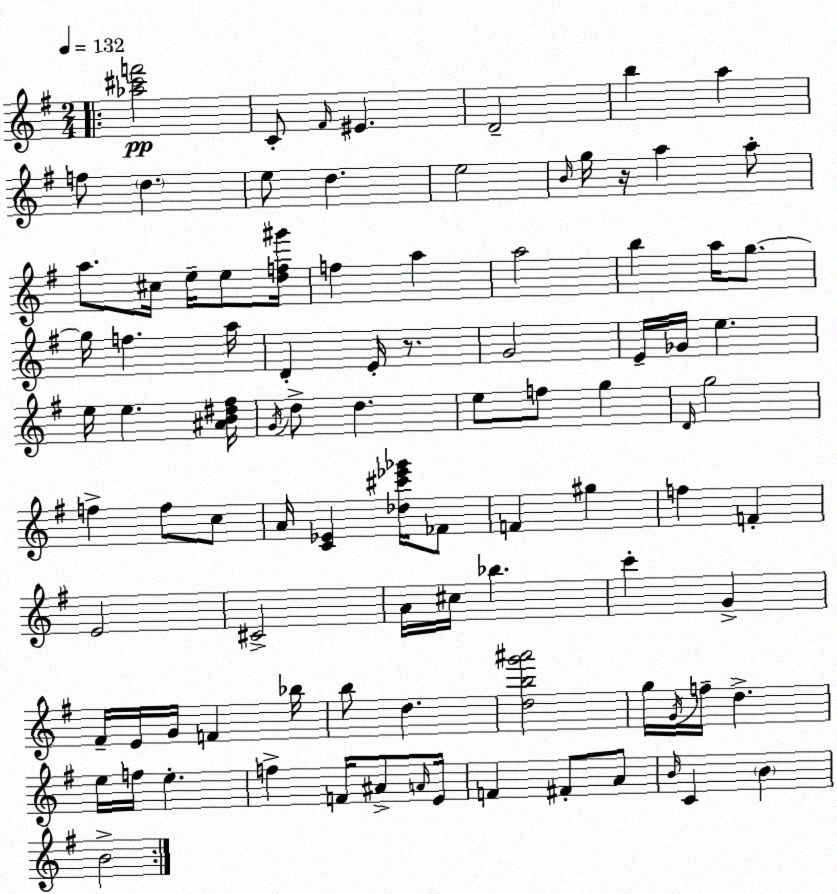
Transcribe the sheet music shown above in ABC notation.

X:1
T:
M:2/4
L:1/8
Q:1/4=132
K:Em
|: !pp![_a^c'=f']4 | .C {F/2} ^E3 | !tenuto!D4 | b2 a2 |
=f d3 | e d3 | e4 | {B/2} g/2 z/2 a2 .a |
a3/2 ^c/2 !tenuto!e/2 e [d=f^g']/2 | =f2 a2 | a4 | b2 a/2 g3/2- |
g/2 =f3 a/2 | .D2 .E/2 z3/2 | G4 | !tenuto!E/2 _G/2 e3 |
e/2 e3 [^AB^df]/2 | {/G/2} !accent!d d3 | e =f g2 | {D/2} g4 |
!accent!=f2 =f c | A/2 [C_E]2 [_d^c'_e'_g']/2 _F | =F2 ^g2 | =f2 .=F2 |
E4 | !accent!^C4 | A/2 ^c/2 _b3 | .c'2 !accent!G2 |
!tenuto!F/2 E/2 G/2 =F2 _b/2 | b d3 | [dbg'^a']4 | g/2 {/G/2} !tenuto!=f/2 !accent!d3 |
e/2 =f/2 .e3 | !accent!=f2 =F/2 !accent!^A {=A/2} E/2 | =F2 .^F A | {B/2} C2 B2 |
!accent!B4 :|